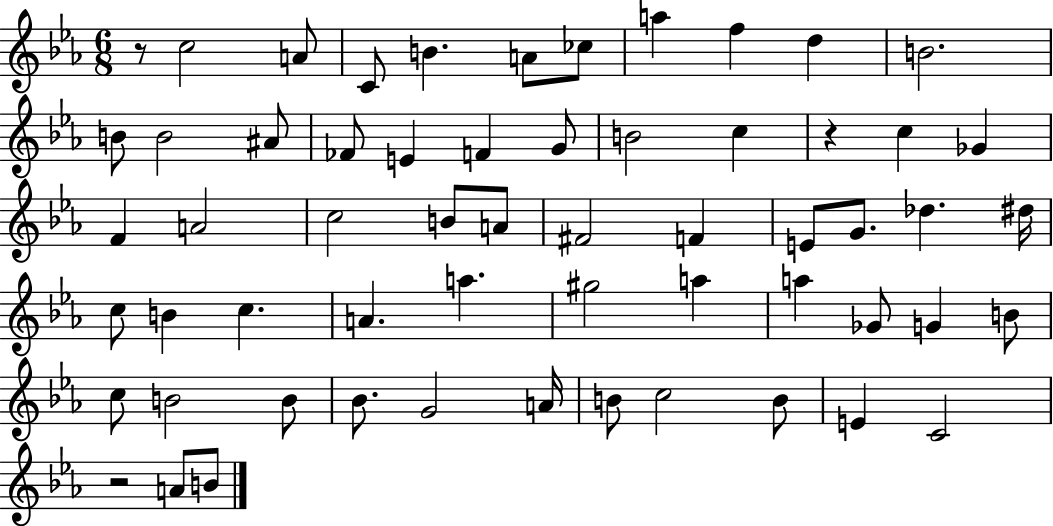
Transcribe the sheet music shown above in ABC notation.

X:1
T:
M:6/8
L:1/8
K:Eb
z c4 =A | C =B3 =A _c | =a2 f2 d2 | =B6 |
=B =B4 ^A | _F =E2 =F2 G | =B4 c2 | z2 c2 _G2 |
F2 =A4 | c4 =B =A | ^F4 =F2 | =E G3/2 _d3 ^d/2 |
c =B2 c3 | =A3 =a3 | ^g4 =a2 | =a2 _G =G2 =B |
c =B4 =B | B3/2 G4 =A/2 | =B c4 =B | =E2 C4 |
z4 =A =B |]